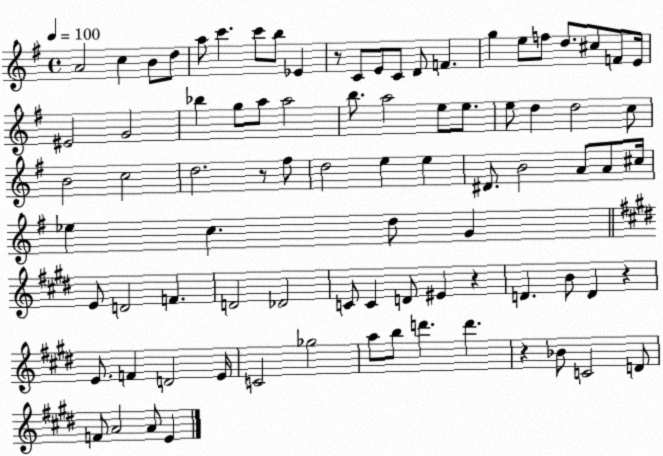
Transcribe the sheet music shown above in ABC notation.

X:1
T:
M:C
L:1/8
Q:1/4=100
K:G
A4 c2 B d | a c'3 c' b _E2 | z C E C D =F3 | g2 e =f d3/2 ^c =F E/2 |
^E4 G4 | _b2 g a a4 | b3/2 a4 e e3/2 | e d2 d4 c |
B4 c4 | d6 z f | d4 e2 e2 | ^D3/2 B4 A A ^c/2 |
_e2 c3 d G2 ||
K:E
E =D4 =F3 | =D4 _D4 | =C =C2 =D ^E2 z2 | =D3 B =D2 z2 |
E3/2 =F2 =D4 E/2 | =C4 _g4 | a b =d'3 =d'3 | z2 _B =C4 =D |
=F A4 A E2 |]